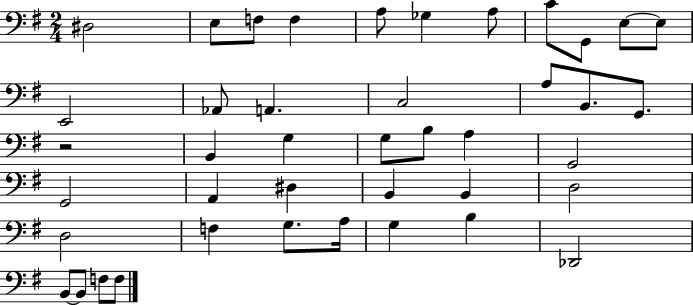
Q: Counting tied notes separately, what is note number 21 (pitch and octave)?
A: G3